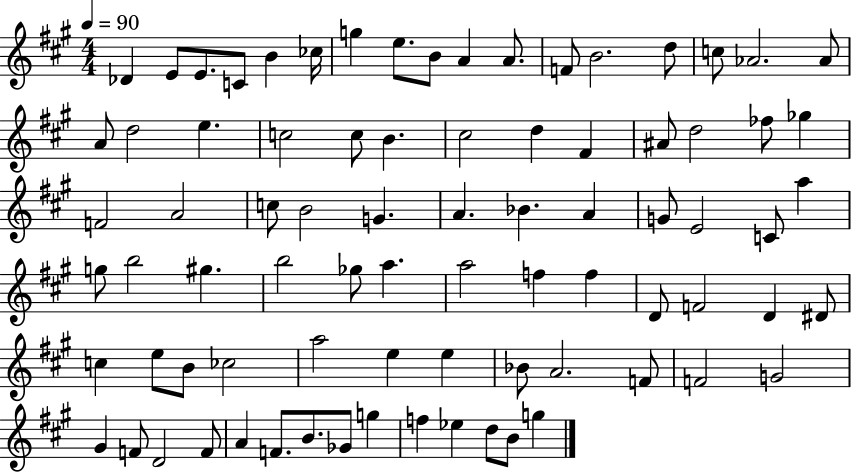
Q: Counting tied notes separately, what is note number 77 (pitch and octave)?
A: F5